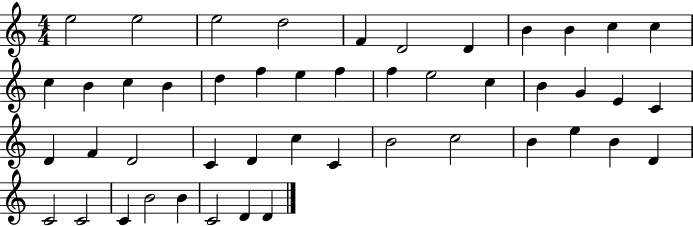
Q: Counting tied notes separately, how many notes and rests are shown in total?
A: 47